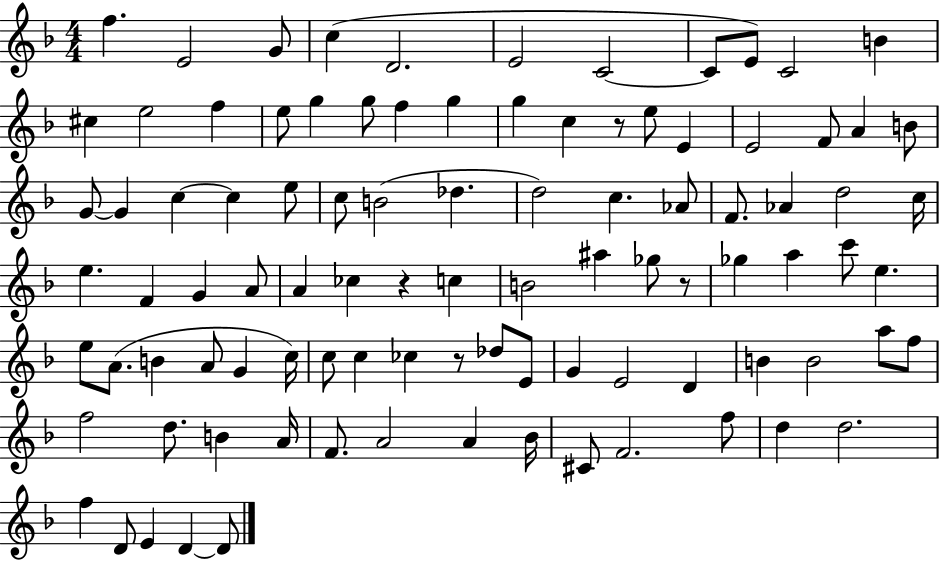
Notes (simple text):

F5/q. E4/h G4/e C5/q D4/h. E4/h C4/h C4/e E4/e C4/h B4/q C#5/q E5/h F5/q E5/e G5/q G5/e F5/q G5/q G5/q C5/q R/e E5/e E4/q E4/h F4/e A4/q B4/e G4/e G4/q C5/q C5/q E5/e C5/e B4/h Db5/q. D5/h C5/q. Ab4/e F4/e. Ab4/q D5/h C5/s E5/q. F4/q G4/q A4/e A4/q Cb5/q R/q C5/q B4/h A#5/q Gb5/e R/e Gb5/q A5/q C6/e E5/q. E5/e A4/e. B4/q A4/e G4/q C5/s C5/e C5/q Cb5/q R/e Db5/e E4/e G4/q E4/h D4/q B4/q B4/h A5/e F5/e F5/h D5/e. B4/q A4/s F4/e. A4/h A4/q Bb4/s C#4/e F4/h. F5/e D5/q D5/h. F5/q D4/e E4/q D4/q D4/e